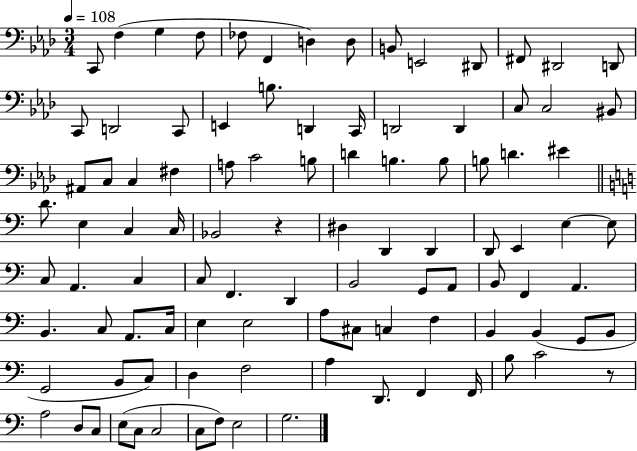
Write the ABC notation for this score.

X:1
T:
M:3/4
L:1/8
Q:1/4=108
K:Ab clef=bass
C,, (F,2 G,2 F, | _F, =F,,2 =D,2) =D, | =B,, =E,,4 ^D,, | ^F,, ^D,,4 =D,, |
C,, =D,,4 C,, | =E,,2 =B,3/2 =D,,2 C,,/2 | =D,,4 =D,,2 | C, C,4 ^B,, |
^A,, C, C,2 ^F,2 | =A, C4 =B, | =D2 =B,3 =B, | =B, =D3 ^E2 ||
K:C clef=bass
D3/2 E,2 C,2 C,/2 | _B,,4 z2 | ^D,2 =D,,2 =D,,2 | D,, E,,2 E,2- E, |
C, A,,3 C,2 | C, F,,3 D,,2 | B,,4 G,, A,, | B,, F,,2 A,,3 |
B,,3 C, A,,3/2 C,/2 | E,2 E,4 | A, ^C, =C,2 F,2 | B,,2 (B,,2 G,, B,, |
G,,4 B,, C,) | D,2 F,4 | A,2 D,,3/2 F,,2 F,,/2 | B, C4 z |
A,4 D, C, | (E, C, C,4 | C, F,) E,4 | G,6 |]